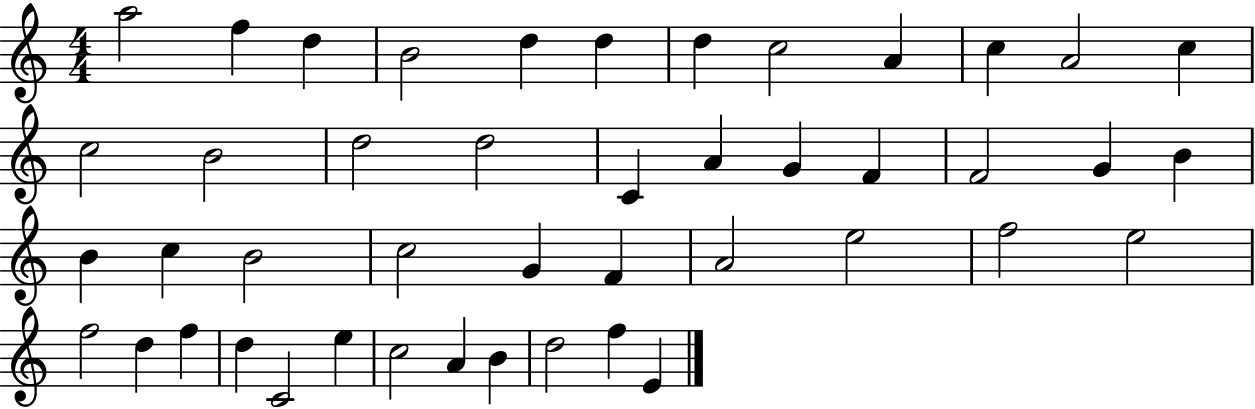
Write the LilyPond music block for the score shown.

{
  \clef treble
  \numericTimeSignature
  \time 4/4
  \key c \major
  a''2 f''4 d''4 | b'2 d''4 d''4 | d''4 c''2 a'4 | c''4 a'2 c''4 | \break c''2 b'2 | d''2 d''2 | c'4 a'4 g'4 f'4 | f'2 g'4 b'4 | \break b'4 c''4 b'2 | c''2 g'4 f'4 | a'2 e''2 | f''2 e''2 | \break f''2 d''4 f''4 | d''4 c'2 e''4 | c''2 a'4 b'4 | d''2 f''4 e'4 | \break \bar "|."
}